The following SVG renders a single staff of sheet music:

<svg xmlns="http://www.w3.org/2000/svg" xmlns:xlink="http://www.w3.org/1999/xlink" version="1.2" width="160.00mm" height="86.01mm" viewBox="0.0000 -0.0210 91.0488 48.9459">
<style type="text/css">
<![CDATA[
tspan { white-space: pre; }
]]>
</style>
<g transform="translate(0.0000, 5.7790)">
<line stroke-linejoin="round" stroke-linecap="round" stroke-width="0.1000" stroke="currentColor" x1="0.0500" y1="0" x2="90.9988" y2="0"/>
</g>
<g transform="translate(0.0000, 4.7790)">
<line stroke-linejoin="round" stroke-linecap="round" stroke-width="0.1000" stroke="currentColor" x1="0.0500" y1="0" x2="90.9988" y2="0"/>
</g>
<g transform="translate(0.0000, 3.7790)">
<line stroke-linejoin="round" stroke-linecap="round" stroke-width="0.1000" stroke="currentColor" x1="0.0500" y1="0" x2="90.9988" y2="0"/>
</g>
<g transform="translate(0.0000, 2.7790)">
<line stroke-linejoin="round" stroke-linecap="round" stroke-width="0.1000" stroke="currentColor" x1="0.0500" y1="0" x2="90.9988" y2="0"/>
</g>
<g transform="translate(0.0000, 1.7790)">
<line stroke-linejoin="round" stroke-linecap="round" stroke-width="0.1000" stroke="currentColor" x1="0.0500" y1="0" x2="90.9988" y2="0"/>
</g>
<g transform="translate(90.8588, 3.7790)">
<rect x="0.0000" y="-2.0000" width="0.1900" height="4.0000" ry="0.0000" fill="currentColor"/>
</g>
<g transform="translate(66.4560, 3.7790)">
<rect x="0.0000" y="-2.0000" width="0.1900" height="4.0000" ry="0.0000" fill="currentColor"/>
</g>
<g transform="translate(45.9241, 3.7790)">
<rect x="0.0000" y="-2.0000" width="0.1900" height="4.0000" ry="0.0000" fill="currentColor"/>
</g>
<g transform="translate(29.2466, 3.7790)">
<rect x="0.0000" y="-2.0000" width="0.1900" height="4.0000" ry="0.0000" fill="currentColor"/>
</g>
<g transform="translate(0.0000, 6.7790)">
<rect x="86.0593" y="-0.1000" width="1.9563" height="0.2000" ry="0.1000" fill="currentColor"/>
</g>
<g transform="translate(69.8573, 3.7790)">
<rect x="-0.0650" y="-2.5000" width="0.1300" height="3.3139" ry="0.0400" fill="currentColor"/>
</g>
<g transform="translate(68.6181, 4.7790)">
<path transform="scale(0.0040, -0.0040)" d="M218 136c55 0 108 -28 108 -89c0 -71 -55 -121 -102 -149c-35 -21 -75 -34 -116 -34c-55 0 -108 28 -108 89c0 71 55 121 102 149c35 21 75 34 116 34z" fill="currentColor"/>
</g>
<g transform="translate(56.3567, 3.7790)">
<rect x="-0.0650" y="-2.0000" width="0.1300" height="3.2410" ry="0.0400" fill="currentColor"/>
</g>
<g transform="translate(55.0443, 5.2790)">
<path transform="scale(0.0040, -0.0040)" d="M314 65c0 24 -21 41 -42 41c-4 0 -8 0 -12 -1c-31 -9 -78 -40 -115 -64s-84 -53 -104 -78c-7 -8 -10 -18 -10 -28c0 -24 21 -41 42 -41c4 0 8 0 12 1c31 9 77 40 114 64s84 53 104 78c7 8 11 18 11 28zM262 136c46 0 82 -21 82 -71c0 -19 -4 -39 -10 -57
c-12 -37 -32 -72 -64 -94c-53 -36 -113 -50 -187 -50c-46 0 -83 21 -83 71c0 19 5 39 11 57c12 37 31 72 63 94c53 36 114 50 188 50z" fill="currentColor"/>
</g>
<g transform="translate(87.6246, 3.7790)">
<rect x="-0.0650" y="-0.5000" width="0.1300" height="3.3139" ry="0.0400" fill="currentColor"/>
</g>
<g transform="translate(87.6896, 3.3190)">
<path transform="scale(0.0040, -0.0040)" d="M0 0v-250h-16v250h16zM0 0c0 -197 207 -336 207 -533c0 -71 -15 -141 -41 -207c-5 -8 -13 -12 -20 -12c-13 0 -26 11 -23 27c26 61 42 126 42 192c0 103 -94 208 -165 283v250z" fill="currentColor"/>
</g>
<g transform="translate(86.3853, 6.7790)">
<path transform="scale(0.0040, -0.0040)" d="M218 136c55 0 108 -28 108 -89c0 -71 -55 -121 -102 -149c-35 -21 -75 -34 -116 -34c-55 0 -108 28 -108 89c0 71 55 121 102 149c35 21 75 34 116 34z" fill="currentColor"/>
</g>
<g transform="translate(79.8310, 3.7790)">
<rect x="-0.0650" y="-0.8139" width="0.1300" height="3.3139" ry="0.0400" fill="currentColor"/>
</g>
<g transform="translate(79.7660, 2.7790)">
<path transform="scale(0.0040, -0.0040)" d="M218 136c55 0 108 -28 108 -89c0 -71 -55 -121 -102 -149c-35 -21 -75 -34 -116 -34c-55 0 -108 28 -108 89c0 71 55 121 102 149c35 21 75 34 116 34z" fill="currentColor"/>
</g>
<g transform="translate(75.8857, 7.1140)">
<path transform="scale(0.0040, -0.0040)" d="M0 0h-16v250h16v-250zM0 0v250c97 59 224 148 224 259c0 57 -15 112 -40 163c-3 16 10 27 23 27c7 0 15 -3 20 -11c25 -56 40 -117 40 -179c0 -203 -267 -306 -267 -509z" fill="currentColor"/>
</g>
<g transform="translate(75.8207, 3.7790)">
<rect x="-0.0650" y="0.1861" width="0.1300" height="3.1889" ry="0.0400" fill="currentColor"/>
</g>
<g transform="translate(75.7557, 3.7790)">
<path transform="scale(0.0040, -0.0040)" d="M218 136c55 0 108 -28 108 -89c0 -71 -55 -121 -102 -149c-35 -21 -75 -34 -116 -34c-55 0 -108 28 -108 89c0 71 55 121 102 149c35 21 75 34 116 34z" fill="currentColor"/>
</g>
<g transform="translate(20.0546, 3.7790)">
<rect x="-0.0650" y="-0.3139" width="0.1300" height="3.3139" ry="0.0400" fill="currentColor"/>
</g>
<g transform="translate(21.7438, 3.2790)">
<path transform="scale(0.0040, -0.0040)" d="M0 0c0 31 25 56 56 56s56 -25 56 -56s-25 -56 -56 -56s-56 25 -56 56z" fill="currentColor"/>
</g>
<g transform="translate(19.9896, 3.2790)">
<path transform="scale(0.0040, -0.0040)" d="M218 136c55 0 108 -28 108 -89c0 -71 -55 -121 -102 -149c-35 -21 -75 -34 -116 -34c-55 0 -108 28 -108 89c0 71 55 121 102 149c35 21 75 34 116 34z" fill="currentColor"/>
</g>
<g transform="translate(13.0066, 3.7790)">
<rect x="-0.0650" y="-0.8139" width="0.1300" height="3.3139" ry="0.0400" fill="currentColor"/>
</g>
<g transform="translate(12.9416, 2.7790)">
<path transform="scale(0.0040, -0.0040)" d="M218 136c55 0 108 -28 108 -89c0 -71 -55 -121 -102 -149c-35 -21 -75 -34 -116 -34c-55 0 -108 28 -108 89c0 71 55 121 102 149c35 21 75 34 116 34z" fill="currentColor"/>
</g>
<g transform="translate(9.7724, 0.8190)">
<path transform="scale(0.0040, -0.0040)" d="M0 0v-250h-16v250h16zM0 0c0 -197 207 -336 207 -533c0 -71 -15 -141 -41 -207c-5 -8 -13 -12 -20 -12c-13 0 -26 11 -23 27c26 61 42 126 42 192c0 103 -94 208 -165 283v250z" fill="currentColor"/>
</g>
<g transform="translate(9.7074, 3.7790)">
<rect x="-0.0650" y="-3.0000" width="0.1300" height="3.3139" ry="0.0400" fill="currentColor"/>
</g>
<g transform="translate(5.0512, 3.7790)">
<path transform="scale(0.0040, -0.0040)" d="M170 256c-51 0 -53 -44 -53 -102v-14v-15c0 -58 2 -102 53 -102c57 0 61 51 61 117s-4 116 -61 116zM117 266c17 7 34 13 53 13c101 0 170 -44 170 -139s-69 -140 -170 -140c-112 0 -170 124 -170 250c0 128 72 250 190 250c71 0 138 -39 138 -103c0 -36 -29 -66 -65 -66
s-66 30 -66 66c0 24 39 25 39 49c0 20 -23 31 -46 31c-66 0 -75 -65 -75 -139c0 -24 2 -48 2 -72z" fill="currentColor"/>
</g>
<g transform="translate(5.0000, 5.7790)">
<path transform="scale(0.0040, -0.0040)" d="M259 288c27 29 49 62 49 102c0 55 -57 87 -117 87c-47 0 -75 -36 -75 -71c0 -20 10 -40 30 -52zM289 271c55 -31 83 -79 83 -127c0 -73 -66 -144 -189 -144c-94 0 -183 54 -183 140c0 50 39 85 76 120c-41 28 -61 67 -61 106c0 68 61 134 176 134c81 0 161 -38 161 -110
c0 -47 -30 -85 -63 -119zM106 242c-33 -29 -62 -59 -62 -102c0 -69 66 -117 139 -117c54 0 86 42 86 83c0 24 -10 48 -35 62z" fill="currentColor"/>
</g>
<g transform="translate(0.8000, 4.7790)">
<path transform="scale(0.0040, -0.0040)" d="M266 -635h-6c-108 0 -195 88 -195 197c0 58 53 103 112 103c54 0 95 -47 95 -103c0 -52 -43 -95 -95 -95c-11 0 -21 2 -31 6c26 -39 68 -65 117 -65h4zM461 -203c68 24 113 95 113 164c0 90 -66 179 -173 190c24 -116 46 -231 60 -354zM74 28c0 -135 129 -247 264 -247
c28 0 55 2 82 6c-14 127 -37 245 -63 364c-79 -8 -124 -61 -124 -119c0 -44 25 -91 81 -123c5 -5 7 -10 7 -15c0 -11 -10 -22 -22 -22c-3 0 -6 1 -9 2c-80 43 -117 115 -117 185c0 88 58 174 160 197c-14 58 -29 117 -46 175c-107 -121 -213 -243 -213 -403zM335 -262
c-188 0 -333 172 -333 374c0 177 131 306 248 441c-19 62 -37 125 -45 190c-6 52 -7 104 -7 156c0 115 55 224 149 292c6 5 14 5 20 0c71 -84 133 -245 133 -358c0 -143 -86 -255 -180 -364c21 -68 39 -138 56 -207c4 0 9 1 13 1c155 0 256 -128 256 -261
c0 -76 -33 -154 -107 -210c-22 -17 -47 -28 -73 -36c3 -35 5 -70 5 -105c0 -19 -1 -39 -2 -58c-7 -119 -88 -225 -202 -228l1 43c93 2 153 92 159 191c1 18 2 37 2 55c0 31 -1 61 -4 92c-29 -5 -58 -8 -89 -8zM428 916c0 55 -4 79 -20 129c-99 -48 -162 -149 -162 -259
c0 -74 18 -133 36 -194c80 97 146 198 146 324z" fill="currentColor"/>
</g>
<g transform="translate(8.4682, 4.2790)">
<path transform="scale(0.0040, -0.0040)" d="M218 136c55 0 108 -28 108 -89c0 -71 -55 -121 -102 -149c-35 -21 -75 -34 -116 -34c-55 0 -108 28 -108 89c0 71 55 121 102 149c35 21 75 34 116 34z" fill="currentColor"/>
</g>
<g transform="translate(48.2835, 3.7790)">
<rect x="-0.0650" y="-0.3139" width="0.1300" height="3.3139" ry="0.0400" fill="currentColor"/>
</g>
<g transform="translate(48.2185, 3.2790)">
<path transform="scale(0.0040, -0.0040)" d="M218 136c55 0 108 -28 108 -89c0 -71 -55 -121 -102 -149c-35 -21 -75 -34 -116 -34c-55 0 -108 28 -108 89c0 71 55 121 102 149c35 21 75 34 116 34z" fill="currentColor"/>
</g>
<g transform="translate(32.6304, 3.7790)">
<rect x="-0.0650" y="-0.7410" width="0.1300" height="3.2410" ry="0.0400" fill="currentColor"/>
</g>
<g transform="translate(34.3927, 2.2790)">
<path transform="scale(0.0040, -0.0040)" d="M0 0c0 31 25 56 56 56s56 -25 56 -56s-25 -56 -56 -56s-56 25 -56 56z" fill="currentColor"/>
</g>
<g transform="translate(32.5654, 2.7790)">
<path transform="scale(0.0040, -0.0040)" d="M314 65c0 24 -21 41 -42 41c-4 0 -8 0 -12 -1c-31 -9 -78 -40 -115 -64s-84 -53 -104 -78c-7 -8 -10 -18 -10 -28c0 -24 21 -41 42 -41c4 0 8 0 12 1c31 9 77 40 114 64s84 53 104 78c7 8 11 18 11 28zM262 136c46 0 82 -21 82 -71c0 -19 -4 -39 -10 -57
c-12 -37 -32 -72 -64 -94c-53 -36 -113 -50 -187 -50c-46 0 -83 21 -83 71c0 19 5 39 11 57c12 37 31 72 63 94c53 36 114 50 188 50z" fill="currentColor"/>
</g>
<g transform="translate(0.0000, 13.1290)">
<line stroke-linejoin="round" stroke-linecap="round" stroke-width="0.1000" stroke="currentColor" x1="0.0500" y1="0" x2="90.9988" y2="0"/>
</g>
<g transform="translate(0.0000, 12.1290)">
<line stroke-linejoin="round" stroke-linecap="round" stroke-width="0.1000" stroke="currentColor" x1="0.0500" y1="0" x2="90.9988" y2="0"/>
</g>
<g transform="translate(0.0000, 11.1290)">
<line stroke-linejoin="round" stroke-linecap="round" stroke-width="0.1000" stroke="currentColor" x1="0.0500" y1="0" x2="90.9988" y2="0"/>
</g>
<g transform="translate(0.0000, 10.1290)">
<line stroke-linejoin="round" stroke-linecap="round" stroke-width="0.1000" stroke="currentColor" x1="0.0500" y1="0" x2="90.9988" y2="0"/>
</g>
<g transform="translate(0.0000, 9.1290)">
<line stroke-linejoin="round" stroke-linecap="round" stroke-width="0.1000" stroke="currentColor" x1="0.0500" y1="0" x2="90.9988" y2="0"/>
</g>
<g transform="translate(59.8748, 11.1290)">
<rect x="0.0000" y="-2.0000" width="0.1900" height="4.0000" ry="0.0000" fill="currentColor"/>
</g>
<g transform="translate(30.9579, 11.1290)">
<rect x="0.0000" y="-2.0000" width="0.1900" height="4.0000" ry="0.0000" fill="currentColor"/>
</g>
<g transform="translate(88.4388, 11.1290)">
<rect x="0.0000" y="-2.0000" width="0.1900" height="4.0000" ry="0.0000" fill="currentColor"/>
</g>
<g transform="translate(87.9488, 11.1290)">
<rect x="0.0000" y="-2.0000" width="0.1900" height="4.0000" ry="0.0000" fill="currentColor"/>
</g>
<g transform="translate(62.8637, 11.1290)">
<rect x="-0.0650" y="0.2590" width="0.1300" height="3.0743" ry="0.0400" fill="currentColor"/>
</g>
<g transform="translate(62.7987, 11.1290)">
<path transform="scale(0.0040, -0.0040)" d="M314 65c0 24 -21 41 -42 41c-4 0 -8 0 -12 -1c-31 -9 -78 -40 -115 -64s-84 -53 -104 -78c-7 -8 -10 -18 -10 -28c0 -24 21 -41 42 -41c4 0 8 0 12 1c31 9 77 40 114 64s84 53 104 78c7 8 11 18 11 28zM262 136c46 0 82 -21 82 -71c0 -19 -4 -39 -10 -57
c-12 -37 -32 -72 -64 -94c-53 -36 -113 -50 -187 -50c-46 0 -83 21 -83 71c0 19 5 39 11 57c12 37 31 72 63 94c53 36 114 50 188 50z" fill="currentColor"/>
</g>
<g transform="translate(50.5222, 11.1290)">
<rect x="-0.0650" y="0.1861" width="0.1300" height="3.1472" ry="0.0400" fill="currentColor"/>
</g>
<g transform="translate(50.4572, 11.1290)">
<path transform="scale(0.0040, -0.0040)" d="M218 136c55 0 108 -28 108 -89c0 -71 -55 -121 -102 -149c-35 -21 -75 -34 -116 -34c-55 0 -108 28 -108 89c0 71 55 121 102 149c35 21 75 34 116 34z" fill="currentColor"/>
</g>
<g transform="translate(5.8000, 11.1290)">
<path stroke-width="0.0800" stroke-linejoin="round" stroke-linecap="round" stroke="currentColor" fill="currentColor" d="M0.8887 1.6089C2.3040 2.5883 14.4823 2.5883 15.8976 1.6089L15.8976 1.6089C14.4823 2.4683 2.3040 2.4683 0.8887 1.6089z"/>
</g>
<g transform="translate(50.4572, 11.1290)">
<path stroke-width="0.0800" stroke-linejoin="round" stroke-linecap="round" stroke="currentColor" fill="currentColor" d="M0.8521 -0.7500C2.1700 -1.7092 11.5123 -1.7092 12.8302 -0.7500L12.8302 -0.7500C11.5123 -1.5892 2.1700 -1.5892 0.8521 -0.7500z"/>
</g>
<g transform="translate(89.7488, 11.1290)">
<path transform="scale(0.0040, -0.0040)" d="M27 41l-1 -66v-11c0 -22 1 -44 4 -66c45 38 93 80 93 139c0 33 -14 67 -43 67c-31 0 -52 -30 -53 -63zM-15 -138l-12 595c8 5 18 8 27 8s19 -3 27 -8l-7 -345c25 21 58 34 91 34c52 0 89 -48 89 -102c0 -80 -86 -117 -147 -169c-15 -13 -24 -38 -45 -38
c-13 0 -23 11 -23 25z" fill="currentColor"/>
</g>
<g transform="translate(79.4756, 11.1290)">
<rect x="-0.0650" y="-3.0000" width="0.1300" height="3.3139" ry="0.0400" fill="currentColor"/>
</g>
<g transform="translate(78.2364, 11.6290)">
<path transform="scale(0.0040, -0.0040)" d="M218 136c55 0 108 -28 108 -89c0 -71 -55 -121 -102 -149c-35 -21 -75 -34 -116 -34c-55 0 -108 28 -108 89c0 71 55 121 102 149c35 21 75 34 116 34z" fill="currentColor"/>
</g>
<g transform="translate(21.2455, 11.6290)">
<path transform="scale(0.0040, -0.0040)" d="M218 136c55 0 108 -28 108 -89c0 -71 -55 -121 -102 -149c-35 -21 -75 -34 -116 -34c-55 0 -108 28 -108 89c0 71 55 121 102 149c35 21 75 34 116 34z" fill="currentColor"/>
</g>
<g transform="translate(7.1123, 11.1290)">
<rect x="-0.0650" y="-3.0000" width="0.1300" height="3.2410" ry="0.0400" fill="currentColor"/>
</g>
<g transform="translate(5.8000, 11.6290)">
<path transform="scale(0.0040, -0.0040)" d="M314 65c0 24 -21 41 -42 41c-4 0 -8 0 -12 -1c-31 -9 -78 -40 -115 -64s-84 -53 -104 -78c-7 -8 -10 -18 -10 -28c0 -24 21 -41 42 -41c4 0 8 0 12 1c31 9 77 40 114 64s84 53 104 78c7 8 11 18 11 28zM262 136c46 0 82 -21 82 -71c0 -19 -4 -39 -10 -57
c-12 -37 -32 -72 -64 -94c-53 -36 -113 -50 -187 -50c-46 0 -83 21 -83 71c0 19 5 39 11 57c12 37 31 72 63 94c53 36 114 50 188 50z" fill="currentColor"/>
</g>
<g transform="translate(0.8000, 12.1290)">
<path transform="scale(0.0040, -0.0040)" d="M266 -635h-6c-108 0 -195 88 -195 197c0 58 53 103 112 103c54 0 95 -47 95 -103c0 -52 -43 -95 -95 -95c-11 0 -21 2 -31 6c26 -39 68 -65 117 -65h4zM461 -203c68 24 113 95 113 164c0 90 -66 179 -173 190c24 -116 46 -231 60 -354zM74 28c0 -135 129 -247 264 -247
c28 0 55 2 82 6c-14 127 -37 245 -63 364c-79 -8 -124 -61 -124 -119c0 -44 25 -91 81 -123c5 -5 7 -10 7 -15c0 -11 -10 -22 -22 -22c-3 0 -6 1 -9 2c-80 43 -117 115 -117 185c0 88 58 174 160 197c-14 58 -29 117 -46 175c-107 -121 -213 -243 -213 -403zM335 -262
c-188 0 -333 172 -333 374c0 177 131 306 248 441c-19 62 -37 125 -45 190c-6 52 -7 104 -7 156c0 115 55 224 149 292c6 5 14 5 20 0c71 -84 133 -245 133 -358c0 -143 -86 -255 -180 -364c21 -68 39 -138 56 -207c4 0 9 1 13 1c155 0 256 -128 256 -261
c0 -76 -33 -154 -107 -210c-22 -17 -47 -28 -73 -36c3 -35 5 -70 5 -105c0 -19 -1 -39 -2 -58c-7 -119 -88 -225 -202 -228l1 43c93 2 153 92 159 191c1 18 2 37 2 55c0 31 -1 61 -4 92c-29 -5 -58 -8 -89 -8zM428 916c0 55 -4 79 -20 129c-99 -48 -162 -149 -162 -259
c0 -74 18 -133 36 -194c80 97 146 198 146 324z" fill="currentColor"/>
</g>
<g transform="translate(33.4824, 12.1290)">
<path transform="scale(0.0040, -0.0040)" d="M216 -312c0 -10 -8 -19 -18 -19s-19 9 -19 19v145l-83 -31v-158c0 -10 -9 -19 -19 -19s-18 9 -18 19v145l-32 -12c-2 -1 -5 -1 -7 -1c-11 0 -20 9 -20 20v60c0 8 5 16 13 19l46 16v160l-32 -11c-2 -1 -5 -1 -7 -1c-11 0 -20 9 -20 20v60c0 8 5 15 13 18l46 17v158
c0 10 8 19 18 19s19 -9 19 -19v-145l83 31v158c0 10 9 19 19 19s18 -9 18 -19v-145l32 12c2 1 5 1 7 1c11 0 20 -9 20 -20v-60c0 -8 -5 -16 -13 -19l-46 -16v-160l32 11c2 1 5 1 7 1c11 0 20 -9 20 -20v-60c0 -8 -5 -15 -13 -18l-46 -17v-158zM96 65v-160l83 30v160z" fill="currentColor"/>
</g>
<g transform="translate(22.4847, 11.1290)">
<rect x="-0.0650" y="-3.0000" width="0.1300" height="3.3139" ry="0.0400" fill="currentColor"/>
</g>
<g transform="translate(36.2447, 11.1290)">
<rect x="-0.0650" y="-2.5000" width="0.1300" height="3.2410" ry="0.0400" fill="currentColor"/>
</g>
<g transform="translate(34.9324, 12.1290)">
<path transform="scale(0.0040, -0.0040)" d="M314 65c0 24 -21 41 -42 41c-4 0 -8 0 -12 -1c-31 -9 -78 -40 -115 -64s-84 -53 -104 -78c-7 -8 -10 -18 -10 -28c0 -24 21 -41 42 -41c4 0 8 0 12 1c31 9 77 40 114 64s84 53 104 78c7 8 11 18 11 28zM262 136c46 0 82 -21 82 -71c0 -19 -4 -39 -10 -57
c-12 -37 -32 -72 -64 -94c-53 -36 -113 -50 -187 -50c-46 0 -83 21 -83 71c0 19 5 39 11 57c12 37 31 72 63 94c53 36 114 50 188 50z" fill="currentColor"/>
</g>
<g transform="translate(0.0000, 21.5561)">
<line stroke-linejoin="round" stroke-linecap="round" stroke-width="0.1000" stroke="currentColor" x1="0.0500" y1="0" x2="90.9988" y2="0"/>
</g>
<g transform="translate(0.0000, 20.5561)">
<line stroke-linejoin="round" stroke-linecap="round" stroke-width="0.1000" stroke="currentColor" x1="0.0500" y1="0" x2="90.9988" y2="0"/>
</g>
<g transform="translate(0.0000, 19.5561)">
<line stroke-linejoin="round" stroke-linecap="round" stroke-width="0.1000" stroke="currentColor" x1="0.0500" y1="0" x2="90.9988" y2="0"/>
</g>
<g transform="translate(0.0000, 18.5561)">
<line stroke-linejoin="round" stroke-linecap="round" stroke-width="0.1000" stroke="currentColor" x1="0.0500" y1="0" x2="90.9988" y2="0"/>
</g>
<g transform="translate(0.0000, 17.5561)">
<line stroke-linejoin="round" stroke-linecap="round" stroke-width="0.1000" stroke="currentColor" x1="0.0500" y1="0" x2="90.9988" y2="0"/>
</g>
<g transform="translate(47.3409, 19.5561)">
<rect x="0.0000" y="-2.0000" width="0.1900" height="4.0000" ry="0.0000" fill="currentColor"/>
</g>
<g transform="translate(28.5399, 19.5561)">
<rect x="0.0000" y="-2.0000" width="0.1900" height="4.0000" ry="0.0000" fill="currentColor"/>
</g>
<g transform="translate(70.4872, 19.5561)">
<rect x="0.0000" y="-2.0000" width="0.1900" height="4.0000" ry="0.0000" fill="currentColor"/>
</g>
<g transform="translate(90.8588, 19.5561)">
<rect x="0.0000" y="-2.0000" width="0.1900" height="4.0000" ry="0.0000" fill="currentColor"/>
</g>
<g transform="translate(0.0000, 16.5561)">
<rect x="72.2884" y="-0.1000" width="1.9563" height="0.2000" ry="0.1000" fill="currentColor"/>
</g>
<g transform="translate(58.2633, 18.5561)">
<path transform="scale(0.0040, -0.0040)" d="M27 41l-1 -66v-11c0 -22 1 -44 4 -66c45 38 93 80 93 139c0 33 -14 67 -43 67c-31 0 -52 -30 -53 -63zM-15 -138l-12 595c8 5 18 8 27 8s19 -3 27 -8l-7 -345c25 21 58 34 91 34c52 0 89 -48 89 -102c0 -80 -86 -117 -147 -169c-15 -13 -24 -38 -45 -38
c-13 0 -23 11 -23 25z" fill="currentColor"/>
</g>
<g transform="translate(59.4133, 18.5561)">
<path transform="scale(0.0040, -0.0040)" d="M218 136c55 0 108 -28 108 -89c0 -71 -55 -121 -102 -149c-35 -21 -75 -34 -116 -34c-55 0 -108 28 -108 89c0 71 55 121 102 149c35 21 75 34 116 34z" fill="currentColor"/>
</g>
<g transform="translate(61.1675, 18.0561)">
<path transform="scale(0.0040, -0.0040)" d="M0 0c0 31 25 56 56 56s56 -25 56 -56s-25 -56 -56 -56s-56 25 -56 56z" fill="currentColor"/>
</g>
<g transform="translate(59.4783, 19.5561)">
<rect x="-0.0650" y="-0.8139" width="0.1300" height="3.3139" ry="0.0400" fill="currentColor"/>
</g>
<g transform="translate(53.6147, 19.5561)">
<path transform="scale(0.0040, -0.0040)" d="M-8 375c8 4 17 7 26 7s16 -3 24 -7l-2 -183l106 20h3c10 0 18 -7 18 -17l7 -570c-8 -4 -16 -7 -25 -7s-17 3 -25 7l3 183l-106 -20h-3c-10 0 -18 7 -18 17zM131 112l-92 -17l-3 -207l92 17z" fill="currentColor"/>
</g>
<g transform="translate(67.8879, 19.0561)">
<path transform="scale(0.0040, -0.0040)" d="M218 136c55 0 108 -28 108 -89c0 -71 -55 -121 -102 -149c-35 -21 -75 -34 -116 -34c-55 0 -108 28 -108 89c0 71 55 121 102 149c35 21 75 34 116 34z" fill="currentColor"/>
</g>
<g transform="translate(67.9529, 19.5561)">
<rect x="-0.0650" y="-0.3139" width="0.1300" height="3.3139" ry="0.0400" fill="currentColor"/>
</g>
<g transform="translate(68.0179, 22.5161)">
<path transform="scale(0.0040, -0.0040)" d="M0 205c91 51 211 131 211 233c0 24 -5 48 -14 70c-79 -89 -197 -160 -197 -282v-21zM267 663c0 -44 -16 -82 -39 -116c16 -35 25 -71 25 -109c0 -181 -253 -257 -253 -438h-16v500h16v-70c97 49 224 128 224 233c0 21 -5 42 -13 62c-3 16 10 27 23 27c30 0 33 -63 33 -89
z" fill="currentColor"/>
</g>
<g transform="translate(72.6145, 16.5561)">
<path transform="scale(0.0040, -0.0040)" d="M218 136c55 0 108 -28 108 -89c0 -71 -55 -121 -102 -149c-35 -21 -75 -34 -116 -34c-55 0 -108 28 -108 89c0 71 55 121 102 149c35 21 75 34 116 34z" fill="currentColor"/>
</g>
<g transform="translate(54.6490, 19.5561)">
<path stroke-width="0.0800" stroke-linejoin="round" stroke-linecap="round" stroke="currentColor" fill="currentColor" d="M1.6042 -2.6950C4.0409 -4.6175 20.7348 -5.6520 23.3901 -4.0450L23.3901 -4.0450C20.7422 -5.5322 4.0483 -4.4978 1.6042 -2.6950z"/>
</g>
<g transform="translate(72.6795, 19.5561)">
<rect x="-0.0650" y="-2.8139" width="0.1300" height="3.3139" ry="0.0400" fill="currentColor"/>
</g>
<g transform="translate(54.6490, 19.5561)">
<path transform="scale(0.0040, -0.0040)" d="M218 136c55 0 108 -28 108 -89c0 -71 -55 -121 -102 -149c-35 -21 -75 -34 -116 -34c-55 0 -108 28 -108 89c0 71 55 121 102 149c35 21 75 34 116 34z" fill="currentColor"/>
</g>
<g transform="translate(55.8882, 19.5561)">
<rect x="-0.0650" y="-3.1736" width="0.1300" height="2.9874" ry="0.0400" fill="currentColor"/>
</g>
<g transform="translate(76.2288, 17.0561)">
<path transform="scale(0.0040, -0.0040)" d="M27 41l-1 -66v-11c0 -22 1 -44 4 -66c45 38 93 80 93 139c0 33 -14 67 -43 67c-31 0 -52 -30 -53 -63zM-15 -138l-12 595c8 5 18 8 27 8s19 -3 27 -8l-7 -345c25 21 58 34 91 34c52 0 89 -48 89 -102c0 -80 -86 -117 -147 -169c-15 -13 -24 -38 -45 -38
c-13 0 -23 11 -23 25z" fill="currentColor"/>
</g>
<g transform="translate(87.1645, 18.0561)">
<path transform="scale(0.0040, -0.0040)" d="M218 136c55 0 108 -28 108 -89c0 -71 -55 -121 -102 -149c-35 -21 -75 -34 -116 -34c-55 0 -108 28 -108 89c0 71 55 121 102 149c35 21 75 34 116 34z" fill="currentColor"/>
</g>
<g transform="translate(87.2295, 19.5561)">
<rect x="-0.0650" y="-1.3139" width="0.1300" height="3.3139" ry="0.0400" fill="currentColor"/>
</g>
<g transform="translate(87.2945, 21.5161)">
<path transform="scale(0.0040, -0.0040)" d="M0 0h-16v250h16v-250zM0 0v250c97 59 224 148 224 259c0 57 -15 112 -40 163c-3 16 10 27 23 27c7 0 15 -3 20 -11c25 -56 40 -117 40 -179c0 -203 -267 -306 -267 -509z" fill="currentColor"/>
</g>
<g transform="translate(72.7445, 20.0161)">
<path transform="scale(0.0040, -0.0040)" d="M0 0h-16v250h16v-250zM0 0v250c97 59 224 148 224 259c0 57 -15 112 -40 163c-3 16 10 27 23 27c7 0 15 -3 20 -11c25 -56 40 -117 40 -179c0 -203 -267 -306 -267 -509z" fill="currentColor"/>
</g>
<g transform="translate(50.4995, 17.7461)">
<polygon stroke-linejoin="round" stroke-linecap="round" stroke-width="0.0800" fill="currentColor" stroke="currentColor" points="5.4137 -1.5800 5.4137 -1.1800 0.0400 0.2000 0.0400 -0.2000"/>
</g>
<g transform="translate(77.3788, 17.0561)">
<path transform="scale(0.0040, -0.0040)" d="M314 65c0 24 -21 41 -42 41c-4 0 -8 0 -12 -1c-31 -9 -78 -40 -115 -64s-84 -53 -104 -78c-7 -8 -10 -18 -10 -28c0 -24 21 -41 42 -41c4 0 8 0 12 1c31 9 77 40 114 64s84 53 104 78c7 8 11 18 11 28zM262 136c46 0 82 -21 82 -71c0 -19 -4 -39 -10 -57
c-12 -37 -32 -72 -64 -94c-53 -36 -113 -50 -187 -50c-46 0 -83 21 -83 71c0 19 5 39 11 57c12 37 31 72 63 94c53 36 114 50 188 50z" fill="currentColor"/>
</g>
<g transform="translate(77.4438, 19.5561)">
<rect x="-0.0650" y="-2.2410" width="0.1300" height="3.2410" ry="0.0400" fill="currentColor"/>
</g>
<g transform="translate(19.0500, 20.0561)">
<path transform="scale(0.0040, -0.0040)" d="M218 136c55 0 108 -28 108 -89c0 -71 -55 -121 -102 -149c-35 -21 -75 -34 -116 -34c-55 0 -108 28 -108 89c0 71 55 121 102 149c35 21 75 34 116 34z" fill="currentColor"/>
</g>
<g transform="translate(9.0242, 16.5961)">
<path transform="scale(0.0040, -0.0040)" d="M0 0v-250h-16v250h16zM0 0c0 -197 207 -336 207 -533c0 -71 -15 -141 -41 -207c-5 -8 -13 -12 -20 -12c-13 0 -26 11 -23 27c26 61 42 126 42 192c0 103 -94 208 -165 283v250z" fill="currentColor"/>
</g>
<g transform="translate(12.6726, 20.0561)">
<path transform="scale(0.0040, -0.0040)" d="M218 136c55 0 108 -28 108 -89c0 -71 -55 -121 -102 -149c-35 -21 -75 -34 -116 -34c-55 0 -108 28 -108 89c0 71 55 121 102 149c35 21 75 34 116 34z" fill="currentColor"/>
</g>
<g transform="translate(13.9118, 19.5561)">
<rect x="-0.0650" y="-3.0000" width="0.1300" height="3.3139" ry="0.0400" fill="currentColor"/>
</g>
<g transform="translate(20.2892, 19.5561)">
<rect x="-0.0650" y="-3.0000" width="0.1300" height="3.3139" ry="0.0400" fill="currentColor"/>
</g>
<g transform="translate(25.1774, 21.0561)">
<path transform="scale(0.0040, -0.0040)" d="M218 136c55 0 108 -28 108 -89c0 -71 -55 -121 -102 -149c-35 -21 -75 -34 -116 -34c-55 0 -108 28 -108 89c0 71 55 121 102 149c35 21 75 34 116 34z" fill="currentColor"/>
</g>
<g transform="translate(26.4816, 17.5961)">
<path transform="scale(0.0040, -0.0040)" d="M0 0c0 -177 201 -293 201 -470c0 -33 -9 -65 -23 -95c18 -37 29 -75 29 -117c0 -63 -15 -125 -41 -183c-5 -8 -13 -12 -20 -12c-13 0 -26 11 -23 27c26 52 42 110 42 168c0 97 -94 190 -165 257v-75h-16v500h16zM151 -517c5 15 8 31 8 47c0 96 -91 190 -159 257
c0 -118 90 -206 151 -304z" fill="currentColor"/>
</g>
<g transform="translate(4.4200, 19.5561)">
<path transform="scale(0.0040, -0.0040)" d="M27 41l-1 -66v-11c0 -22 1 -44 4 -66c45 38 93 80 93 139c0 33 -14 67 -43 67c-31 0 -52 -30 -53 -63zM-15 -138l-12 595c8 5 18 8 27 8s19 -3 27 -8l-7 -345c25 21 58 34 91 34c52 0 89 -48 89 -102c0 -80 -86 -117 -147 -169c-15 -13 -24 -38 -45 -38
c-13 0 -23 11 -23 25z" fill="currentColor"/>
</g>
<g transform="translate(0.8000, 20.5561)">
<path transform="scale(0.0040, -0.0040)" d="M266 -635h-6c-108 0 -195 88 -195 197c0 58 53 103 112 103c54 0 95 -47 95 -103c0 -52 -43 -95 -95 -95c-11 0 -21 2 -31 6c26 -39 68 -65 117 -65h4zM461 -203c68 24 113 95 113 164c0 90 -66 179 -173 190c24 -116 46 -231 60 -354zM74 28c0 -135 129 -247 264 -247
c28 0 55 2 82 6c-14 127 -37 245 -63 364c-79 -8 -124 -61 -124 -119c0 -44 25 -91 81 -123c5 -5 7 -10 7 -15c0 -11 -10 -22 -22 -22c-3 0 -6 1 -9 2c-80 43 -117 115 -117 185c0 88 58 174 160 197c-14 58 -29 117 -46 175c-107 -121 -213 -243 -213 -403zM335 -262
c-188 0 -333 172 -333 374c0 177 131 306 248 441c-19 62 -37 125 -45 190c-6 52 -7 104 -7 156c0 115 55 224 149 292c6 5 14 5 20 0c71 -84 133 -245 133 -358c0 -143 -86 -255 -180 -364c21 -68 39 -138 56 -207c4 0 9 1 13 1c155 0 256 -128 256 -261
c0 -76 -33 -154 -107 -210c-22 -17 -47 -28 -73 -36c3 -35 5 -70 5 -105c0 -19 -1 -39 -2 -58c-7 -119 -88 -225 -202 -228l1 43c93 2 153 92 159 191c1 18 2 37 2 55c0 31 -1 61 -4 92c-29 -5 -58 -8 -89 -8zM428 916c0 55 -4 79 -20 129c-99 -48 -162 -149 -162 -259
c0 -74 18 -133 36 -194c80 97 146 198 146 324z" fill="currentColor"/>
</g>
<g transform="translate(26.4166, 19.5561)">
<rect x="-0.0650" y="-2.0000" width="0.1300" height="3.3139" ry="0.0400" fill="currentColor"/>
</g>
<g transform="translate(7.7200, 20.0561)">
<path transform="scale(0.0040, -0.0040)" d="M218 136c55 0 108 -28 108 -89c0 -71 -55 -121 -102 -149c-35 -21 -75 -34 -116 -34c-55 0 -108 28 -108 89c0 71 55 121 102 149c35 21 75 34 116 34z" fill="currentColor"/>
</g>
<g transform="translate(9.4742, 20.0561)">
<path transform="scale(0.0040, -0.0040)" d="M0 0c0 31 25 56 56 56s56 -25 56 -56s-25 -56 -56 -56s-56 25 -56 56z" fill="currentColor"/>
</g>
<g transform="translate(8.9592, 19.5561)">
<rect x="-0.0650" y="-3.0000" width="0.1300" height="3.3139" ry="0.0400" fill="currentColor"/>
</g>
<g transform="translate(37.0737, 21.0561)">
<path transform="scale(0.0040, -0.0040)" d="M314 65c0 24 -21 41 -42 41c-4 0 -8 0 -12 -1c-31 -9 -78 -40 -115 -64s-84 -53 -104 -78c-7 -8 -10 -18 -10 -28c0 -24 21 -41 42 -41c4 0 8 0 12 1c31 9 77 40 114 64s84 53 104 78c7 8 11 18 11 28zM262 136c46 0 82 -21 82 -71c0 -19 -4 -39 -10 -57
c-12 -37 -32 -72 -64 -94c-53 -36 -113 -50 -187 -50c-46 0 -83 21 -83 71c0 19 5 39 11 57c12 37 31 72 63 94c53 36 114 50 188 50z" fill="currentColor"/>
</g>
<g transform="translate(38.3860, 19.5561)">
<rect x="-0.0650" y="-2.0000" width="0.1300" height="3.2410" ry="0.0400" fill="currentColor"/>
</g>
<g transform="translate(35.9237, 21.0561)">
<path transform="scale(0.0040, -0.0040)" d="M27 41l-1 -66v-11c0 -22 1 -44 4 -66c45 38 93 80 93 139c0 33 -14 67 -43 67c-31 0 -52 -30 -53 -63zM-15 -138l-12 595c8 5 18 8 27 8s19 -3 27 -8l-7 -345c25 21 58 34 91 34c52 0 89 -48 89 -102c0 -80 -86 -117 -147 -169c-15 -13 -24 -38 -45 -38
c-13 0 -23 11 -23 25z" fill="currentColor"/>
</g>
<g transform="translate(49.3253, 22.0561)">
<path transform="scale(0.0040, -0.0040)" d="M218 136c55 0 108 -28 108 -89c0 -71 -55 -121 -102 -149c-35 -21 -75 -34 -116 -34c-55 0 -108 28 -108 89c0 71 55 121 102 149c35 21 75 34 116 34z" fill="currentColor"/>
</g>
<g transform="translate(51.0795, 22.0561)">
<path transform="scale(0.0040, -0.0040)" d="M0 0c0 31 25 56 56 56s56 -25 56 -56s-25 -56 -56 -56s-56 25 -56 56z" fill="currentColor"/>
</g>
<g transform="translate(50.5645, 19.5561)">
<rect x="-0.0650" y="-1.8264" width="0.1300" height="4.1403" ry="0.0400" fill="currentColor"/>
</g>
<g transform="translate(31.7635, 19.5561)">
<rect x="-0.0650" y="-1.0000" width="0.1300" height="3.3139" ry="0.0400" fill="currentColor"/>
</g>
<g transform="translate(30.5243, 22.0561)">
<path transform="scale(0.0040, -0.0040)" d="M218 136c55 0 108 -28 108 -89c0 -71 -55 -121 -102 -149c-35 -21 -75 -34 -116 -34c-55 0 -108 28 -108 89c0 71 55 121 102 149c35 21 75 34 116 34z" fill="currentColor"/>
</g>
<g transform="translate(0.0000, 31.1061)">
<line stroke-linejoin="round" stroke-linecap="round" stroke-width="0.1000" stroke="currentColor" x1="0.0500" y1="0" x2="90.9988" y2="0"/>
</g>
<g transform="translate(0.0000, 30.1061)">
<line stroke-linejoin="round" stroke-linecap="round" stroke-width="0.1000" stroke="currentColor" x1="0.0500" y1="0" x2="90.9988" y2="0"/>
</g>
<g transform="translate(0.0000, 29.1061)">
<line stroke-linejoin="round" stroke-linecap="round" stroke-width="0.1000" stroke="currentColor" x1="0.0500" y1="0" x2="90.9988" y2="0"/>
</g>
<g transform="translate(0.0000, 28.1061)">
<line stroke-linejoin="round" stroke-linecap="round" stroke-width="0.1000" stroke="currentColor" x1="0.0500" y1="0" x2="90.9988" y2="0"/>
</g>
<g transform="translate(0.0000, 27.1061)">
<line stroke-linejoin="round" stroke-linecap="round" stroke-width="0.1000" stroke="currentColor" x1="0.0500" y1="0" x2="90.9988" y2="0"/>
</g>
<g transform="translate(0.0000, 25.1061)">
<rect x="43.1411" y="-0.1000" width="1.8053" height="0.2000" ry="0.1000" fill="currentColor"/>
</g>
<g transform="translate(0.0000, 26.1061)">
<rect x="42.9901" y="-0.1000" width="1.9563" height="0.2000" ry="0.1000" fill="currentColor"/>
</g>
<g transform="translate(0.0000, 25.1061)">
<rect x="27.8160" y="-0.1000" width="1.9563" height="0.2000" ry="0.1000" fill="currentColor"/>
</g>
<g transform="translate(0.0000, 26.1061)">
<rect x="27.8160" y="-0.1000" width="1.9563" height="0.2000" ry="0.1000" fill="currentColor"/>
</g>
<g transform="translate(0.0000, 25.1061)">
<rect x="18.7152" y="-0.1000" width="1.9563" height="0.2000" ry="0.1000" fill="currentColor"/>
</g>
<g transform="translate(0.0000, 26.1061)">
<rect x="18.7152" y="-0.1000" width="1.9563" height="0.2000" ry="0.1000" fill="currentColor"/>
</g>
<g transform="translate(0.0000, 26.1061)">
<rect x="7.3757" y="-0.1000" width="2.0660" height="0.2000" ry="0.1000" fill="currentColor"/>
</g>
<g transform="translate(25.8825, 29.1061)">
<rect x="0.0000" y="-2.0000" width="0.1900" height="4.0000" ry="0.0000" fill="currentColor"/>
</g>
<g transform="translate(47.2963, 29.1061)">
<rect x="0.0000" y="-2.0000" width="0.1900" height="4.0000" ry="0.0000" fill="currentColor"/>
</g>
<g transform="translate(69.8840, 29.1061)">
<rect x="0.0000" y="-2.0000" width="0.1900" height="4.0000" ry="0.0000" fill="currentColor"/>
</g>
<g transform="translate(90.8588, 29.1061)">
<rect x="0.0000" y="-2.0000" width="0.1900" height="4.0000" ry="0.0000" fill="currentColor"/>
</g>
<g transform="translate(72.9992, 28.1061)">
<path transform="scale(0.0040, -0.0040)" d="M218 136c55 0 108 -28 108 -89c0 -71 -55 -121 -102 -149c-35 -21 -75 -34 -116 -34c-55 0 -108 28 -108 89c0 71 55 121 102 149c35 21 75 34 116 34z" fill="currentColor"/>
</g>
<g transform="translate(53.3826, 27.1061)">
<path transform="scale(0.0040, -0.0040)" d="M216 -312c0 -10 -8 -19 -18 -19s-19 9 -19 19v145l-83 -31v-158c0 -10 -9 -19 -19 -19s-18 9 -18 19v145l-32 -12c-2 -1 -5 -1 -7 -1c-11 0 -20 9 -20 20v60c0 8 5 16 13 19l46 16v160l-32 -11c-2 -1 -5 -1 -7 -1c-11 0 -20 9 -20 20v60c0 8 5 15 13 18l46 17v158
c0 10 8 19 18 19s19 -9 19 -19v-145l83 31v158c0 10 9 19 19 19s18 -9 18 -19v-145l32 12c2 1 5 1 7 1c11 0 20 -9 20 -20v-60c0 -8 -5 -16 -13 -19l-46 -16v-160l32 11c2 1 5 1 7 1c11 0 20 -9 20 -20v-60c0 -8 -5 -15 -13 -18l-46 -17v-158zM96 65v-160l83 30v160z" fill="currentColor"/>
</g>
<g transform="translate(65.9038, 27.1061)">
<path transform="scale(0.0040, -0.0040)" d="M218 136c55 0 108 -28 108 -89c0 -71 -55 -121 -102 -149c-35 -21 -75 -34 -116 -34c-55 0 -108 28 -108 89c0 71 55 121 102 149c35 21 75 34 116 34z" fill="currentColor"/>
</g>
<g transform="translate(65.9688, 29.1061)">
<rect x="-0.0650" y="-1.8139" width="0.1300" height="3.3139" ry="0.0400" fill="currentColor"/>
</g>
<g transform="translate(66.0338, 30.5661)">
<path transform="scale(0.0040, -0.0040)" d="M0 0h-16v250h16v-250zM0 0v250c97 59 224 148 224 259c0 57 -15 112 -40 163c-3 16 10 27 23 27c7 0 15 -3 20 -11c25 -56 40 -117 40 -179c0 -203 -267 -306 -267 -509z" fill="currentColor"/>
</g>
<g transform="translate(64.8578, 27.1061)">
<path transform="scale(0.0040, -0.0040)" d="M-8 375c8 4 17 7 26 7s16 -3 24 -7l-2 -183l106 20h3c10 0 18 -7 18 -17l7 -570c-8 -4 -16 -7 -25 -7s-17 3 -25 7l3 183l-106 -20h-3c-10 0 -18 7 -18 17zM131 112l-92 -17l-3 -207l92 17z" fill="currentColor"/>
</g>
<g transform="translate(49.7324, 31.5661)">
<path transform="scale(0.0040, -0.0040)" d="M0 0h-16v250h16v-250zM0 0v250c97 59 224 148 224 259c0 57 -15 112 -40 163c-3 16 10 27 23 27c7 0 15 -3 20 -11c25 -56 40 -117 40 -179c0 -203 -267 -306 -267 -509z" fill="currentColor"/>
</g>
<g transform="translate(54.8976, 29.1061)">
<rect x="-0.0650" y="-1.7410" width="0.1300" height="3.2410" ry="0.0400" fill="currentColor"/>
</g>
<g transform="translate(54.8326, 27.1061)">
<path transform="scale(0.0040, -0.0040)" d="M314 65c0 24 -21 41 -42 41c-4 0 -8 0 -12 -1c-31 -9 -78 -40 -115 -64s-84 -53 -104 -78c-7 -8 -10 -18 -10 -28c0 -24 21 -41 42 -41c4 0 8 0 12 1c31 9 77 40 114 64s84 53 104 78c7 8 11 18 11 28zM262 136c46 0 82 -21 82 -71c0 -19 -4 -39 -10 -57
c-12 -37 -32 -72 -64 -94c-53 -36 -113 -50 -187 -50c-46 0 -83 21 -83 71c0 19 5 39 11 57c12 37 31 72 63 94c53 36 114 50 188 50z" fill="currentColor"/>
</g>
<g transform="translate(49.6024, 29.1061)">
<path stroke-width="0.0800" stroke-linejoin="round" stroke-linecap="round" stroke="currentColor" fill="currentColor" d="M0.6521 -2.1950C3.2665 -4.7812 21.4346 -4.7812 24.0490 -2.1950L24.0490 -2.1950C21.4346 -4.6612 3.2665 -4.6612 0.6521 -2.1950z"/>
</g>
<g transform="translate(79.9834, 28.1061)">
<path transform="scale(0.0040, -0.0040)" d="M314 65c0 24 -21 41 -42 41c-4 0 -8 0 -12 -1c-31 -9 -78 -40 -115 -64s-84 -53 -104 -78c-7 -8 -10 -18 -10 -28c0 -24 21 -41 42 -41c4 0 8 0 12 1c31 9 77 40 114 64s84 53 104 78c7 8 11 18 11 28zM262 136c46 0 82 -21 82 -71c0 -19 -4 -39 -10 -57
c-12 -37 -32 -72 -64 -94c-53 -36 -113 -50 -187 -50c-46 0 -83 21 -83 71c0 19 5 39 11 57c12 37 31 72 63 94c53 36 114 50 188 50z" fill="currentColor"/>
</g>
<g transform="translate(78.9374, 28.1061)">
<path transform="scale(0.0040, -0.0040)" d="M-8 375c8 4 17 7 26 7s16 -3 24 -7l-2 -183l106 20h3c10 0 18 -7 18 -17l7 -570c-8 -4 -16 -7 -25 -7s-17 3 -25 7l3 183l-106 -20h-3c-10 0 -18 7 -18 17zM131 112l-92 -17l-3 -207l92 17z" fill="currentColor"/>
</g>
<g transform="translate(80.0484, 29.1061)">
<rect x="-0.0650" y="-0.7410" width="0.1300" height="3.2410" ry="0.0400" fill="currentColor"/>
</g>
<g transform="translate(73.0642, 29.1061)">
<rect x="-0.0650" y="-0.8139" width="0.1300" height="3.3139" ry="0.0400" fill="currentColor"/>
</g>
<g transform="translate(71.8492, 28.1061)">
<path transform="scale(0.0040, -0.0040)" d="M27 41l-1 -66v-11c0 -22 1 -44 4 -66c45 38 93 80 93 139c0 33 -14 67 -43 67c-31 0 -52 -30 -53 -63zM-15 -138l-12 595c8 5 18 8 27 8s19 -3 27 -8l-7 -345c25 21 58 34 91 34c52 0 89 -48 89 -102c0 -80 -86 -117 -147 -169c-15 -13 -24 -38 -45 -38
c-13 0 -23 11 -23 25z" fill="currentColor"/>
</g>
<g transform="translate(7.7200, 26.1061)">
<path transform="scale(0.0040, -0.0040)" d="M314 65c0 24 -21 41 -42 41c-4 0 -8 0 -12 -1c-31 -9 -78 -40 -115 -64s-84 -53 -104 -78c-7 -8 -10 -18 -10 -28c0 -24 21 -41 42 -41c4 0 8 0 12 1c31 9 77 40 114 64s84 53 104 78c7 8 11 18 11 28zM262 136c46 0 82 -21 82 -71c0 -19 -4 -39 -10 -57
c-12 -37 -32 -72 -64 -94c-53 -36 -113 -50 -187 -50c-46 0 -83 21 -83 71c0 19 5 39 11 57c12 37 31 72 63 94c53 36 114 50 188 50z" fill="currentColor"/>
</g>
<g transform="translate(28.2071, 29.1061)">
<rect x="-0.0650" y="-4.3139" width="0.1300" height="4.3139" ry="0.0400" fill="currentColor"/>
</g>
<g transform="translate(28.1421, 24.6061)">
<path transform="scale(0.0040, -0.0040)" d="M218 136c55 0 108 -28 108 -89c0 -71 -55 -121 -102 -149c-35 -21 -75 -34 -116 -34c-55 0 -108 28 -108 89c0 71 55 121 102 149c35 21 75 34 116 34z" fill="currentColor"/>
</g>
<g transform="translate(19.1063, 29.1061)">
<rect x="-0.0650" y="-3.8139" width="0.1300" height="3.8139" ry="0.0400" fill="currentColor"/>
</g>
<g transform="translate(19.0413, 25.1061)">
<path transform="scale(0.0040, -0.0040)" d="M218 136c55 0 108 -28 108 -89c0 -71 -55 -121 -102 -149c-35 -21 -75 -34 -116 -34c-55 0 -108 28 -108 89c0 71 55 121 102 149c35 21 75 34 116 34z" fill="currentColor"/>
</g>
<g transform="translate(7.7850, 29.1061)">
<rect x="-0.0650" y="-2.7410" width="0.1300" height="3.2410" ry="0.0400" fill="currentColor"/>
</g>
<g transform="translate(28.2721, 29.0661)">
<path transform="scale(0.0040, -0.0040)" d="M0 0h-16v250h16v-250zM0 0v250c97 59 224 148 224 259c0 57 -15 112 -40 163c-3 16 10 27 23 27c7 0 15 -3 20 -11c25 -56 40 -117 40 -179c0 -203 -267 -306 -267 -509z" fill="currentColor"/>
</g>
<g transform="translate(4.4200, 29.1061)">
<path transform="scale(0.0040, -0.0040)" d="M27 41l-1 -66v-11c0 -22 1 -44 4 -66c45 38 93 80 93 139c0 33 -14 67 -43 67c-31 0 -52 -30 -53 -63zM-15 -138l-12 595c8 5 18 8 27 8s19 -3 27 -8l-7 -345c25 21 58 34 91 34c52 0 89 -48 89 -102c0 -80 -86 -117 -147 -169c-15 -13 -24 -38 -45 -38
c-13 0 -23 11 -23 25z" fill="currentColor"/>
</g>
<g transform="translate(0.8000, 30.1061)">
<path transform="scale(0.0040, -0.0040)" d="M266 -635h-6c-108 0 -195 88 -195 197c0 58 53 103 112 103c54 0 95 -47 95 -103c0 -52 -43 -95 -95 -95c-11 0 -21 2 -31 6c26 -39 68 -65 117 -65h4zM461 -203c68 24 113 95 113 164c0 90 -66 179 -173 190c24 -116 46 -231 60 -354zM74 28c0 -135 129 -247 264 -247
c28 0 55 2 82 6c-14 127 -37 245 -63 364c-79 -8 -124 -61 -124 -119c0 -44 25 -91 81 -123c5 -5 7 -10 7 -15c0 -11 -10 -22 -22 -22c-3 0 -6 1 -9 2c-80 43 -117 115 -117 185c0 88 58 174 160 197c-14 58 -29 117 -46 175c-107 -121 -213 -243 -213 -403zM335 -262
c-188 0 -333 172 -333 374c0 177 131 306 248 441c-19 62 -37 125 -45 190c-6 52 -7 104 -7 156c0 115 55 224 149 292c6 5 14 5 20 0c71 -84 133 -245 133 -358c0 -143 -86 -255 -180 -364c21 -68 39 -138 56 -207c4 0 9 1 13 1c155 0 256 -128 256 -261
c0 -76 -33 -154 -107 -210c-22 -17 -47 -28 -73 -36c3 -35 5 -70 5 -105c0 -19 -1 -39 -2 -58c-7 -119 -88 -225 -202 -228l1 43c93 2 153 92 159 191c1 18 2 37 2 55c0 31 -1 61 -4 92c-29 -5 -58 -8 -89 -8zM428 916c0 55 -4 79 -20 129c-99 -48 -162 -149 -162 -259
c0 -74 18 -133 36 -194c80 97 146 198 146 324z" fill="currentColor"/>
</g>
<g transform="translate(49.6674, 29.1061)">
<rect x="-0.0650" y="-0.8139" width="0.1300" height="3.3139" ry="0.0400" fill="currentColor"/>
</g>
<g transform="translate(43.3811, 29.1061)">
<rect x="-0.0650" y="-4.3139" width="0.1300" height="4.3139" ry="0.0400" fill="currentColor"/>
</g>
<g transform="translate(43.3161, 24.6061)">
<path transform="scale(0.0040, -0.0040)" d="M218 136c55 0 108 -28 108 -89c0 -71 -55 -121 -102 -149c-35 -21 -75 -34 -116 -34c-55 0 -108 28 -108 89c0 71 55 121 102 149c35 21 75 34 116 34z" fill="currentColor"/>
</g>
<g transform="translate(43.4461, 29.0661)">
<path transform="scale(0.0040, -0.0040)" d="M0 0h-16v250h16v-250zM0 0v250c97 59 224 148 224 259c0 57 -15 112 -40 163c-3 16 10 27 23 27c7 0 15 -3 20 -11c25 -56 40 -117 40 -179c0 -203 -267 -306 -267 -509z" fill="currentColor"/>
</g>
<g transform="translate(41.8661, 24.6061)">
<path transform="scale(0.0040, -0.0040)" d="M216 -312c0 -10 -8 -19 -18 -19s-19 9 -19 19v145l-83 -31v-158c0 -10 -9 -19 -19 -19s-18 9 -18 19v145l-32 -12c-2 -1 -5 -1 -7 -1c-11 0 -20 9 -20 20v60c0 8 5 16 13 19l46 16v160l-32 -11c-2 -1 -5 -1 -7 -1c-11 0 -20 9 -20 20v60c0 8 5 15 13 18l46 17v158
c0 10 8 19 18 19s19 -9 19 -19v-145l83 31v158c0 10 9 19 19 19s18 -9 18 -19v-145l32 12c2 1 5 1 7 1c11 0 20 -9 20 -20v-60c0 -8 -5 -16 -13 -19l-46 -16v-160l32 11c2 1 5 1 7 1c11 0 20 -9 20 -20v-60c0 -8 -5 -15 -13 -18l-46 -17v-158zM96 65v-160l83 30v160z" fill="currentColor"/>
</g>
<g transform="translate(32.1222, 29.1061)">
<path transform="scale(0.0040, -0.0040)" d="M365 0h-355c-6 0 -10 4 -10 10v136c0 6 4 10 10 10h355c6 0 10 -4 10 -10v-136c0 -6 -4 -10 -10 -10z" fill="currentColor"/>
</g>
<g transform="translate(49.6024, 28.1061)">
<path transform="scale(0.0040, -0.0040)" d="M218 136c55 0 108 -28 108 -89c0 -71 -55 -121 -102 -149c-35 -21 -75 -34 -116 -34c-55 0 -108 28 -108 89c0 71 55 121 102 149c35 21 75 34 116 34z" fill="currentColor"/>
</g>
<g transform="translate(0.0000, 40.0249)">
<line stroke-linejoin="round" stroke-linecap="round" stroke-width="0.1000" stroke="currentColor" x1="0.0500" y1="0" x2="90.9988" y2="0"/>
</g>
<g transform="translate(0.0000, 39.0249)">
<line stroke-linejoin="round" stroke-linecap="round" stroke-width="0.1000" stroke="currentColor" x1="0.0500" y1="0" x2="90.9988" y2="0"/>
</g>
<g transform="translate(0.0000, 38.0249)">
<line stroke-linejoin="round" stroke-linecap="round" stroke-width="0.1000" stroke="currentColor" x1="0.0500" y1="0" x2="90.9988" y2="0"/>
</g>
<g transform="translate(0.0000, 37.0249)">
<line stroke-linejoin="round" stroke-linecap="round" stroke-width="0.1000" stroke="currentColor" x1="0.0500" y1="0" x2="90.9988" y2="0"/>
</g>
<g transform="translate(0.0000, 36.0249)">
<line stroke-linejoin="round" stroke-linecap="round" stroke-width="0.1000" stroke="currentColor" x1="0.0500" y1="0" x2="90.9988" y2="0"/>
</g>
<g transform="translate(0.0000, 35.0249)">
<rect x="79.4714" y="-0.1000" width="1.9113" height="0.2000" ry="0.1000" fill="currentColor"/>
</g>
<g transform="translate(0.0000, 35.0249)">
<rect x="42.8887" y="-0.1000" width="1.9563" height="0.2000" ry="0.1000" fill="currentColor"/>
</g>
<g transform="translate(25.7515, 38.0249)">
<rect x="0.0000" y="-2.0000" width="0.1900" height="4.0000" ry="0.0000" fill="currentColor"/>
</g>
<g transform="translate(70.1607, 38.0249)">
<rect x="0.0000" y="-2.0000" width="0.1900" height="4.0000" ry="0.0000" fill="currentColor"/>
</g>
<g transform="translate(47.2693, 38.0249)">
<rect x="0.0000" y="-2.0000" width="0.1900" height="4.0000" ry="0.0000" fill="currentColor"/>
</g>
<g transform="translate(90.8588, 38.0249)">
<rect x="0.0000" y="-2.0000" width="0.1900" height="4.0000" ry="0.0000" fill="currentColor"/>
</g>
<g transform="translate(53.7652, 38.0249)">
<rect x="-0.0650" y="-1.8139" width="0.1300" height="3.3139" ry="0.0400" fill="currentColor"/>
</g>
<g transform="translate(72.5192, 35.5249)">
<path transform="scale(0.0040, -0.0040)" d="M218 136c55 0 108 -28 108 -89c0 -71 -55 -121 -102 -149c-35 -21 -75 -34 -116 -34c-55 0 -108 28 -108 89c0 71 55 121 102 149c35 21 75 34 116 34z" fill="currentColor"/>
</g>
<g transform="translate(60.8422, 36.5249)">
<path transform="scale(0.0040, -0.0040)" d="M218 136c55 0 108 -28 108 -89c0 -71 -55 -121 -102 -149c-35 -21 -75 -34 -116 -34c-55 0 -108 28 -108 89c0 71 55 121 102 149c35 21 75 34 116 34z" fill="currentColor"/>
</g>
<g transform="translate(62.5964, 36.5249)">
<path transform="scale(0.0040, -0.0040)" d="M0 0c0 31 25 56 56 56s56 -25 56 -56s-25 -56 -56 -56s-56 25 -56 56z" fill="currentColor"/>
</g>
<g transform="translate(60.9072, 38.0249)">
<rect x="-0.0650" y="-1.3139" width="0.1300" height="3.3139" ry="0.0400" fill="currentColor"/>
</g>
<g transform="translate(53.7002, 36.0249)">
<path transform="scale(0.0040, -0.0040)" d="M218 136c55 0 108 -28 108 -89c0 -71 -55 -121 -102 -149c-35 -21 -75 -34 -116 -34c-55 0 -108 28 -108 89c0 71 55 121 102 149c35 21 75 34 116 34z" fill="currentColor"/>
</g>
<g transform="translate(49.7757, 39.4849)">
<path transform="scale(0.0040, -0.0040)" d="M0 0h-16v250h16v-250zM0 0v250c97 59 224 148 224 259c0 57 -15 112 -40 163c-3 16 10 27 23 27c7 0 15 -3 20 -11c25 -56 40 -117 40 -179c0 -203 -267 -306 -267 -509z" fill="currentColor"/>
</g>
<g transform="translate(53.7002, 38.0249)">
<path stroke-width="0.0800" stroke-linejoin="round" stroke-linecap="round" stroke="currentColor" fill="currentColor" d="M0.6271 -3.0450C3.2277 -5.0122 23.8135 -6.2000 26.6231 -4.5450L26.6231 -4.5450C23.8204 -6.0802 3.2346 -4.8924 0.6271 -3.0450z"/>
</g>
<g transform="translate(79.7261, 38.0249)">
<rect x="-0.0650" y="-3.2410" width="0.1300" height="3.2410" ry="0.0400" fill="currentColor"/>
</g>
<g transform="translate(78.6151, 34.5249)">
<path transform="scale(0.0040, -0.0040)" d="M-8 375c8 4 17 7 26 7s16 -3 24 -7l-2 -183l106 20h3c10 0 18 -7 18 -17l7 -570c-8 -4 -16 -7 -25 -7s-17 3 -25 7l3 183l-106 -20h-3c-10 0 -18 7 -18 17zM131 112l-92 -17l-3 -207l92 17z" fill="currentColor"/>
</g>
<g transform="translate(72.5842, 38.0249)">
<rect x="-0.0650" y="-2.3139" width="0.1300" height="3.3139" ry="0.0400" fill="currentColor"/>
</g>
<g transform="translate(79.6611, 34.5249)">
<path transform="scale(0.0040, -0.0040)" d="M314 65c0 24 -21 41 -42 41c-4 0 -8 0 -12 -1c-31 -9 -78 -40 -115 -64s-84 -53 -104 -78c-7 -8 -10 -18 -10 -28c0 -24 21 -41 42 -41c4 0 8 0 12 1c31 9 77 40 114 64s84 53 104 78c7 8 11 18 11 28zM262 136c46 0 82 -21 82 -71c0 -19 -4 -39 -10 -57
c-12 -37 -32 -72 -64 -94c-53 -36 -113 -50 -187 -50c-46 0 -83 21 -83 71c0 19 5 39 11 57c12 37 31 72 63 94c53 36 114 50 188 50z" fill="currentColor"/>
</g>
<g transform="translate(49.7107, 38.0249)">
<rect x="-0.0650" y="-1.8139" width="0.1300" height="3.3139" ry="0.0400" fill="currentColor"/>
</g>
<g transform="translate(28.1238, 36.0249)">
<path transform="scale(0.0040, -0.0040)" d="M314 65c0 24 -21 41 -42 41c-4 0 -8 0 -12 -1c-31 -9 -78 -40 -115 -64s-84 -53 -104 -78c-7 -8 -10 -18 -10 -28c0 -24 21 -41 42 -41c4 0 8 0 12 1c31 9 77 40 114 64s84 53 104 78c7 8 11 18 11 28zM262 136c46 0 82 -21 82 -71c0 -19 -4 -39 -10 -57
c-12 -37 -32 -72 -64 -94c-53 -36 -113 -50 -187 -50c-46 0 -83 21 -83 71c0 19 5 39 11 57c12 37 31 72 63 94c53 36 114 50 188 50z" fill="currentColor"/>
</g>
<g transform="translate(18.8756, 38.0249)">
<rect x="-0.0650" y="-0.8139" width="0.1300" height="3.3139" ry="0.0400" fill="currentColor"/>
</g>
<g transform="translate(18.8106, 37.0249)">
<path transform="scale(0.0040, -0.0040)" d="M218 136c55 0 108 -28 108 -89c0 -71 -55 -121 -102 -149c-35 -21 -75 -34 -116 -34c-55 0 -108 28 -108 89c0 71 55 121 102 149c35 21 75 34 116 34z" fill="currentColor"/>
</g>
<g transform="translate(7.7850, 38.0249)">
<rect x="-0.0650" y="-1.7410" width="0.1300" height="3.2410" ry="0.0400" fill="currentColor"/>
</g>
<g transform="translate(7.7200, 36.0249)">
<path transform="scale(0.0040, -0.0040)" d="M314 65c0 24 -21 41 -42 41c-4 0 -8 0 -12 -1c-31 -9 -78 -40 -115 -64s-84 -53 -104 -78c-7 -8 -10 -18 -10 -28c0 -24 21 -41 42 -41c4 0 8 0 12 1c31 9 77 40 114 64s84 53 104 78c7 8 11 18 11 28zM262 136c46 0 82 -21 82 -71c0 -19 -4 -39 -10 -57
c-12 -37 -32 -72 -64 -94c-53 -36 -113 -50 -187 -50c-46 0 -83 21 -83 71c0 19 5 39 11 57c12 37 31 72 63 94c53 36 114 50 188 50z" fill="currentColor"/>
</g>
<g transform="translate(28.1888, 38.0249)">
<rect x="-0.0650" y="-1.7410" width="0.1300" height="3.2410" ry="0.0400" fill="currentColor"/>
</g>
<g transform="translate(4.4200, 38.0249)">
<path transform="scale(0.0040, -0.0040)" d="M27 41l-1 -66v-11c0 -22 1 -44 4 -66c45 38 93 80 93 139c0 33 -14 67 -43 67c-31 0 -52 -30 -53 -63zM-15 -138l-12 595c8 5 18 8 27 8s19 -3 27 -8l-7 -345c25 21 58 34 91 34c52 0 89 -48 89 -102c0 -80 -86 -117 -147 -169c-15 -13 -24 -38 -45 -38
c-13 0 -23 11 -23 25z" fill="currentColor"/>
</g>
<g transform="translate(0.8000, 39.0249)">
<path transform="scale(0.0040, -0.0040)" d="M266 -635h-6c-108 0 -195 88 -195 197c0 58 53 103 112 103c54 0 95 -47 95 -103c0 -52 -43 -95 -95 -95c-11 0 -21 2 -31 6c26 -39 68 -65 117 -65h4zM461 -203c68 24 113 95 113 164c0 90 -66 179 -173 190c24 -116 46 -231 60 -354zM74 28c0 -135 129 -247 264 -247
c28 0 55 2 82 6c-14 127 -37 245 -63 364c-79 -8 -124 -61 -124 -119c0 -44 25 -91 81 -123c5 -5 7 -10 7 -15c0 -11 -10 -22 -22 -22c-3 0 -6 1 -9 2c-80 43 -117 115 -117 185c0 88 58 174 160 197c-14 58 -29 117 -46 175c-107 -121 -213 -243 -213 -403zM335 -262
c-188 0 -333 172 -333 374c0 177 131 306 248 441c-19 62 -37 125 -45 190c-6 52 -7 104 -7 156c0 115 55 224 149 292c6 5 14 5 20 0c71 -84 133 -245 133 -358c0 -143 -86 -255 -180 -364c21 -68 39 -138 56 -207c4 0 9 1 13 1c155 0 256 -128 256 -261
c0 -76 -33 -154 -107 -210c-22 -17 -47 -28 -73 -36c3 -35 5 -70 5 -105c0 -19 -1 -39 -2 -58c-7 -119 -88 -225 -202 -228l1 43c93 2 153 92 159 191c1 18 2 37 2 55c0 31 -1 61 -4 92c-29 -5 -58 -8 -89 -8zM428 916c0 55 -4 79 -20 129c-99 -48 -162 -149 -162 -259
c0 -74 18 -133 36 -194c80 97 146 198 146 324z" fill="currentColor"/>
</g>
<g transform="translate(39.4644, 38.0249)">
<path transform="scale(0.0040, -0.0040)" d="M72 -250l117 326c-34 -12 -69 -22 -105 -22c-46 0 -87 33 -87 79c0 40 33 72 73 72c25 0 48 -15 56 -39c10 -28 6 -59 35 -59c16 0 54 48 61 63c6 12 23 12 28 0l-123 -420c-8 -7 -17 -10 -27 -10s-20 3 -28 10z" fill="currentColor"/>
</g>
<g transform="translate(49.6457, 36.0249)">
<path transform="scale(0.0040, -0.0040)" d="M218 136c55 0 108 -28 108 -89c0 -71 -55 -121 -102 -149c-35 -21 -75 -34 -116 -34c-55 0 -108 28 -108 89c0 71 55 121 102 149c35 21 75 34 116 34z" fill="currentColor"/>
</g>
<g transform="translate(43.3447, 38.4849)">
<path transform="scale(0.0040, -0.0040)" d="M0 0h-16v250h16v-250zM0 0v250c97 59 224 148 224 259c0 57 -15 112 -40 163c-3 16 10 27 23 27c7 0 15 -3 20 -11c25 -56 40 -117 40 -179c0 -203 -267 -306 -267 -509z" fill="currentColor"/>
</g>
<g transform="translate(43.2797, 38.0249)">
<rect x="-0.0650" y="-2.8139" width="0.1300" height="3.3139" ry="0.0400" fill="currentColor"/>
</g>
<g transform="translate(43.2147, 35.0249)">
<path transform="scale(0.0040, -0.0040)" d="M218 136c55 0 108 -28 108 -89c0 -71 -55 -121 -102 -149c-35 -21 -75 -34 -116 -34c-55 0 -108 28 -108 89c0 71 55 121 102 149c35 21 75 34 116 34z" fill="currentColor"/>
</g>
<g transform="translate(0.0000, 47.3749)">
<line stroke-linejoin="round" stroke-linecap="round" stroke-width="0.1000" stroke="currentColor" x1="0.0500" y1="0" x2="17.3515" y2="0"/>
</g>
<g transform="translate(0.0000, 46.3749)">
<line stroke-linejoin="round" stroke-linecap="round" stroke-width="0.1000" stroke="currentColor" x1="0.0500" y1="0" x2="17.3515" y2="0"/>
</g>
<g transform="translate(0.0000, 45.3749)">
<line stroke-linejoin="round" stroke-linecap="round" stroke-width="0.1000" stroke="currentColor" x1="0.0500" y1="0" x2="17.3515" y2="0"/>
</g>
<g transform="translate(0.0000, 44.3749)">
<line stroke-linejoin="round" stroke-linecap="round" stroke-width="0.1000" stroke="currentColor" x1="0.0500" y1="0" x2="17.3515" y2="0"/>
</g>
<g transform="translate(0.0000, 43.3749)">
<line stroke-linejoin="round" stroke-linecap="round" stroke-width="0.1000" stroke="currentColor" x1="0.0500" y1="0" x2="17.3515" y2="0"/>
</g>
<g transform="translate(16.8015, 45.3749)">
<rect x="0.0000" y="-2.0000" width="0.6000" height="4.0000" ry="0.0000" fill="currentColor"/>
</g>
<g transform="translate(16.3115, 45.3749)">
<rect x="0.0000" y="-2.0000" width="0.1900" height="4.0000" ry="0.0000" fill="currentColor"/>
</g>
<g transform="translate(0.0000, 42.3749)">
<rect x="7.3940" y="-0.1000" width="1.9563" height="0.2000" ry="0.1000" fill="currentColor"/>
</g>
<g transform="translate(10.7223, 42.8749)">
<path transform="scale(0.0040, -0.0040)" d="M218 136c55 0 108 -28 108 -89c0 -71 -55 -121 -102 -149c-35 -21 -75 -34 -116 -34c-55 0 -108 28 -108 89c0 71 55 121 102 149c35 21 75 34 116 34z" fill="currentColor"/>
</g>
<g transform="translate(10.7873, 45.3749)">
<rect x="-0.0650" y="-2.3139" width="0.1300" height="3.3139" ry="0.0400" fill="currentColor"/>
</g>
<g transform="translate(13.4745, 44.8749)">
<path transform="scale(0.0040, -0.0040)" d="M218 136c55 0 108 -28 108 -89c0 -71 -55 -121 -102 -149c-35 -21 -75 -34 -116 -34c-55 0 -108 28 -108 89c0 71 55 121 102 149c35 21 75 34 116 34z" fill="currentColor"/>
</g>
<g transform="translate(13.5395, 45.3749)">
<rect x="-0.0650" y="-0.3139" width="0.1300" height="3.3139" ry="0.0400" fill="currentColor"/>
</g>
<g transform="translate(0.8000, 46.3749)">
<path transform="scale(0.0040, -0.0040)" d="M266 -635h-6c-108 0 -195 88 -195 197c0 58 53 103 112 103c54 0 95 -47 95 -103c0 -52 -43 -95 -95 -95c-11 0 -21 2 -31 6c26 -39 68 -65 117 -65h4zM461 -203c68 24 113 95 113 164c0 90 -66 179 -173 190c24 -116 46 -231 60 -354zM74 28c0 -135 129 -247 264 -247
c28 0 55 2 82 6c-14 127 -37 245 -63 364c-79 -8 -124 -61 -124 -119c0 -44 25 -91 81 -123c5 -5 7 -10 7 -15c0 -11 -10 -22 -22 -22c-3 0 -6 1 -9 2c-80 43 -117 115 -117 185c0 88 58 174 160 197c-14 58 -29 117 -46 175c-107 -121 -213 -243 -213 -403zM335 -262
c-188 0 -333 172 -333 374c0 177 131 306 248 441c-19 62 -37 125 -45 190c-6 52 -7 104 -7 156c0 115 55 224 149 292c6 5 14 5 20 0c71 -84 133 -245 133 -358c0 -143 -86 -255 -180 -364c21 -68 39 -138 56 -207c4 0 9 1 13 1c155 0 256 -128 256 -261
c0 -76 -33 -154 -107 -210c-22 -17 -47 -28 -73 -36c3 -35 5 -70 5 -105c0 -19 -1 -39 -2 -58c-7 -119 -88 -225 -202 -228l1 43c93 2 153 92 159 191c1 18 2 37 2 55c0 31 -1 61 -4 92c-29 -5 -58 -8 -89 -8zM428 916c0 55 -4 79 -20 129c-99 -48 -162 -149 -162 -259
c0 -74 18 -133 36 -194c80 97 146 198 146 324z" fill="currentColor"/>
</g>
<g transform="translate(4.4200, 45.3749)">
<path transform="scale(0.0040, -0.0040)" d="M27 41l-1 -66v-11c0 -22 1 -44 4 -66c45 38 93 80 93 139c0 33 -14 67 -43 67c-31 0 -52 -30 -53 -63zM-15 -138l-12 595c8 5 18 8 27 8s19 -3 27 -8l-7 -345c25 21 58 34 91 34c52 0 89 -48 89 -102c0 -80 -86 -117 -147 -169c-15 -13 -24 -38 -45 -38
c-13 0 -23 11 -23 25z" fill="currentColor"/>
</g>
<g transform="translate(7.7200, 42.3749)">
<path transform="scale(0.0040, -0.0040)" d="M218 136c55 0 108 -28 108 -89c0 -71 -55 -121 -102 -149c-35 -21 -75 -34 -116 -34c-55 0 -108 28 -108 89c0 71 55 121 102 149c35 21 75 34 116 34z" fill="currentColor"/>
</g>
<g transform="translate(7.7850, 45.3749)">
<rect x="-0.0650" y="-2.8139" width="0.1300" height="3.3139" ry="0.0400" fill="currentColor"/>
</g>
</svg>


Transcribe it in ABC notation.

X:1
T:
M:6/8
L:1/8
K:C
A d2 c3 | d6 | c2 F4 | G2 B d2 C |
A4- A2 | ^G4 B2- | B4 A2 ||
K:F
A3/2 A2 A2 F/2 | D2 _F4 | D3/2 (=B _d3 c/2 | a _g4) e |
a4 c'2 | d' z4 ^d' | (d ^f4 =f | _d2) =d4 |
f4 d2 | f4 z a | f (f2 e3 | g2 =b4) |
a2 g2 c2 |]